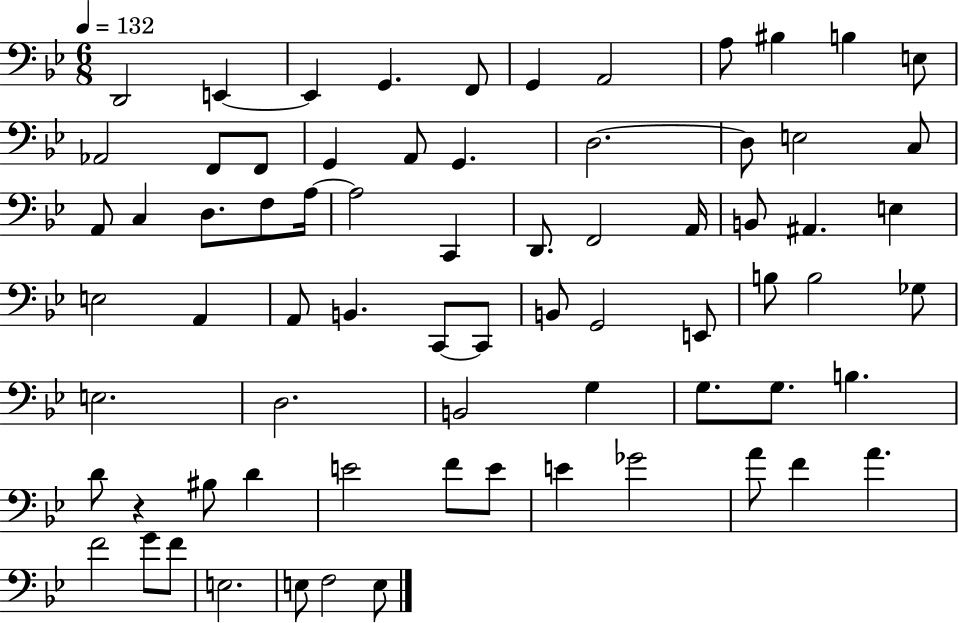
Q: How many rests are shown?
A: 1